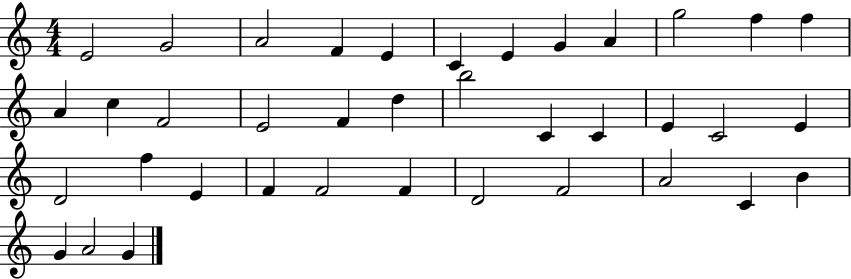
X:1
T:
M:4/4
L:1/8
K:C
E4 G4 | A4 F2 E2 | C2 E2 G2 A2 | g4 f2 f2 |
A2 c2 F4 | E4 F2 d2 | b4 C2 C2 | E2 C4 E2 |
D4 f2 E2 | F2 F4 F2 | D4 F4 | A4 C2 B2 |
G2 A4 G2 |]